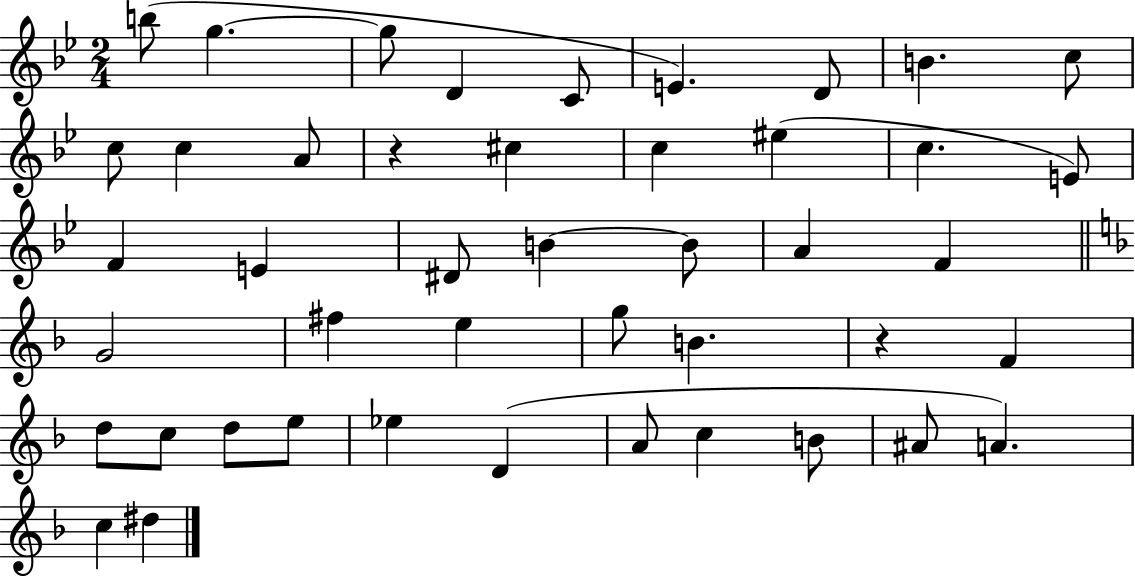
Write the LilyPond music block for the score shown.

{
  \clef treble
  \numericTimeSignature
  \time 2/4
  \key bes \major
  b''8( g''4.~ | g''8 d'4 c'8 | e'4.) d'8 | b'4. c''8 | \break c''8 c''4 a'8 | r4 cis''4 | c''4 eis''4( | c''4. e'8) | \break f'4 e'4 | dis'8 b'4~ b'8 | a'4 f'4 | \bar "||" \break \key f \major g'2 | fis''4 e''4 | g''8 b'4. | r4 f'4 | \break d''8 c''8 d''8 e''8 | ees''4 d'4( | a'8 c''4 b'8 | ais'8 a'4.) | \break c''4 dis''4 | \bar "|."
}